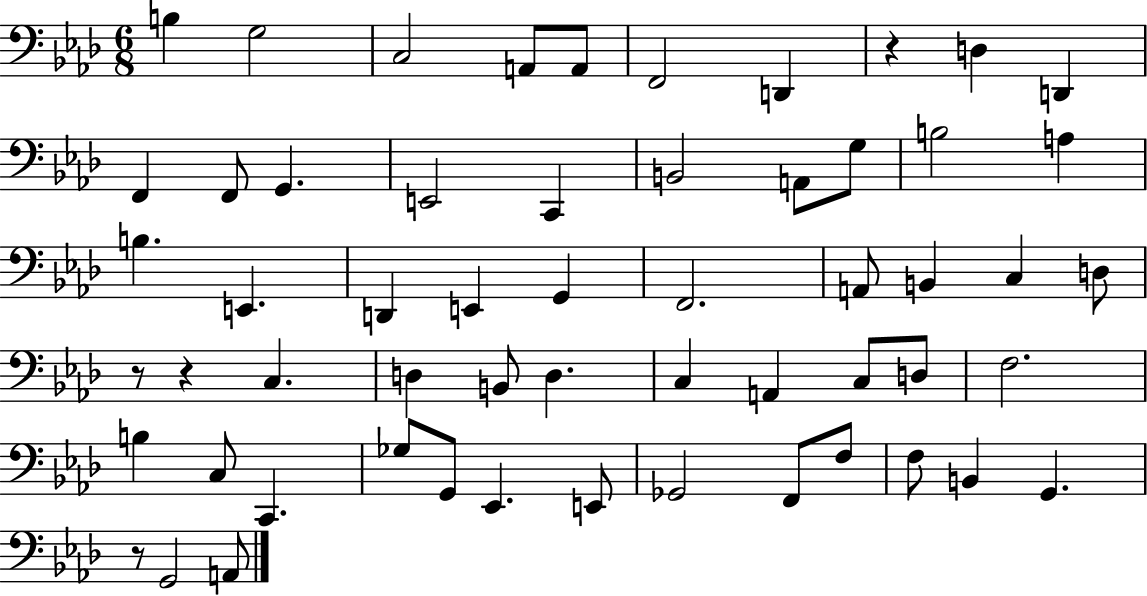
X:1
T:
M:6/8
L:1/8
K:Ab clef=bass
=B,2 G,4 | C,4 =A,, =A,, | F,,4 =D,,2 | z2 =D,2 =D,,2 |
F,,2 F,, G,,3 | =E,,4 C,,2 | =B,,4 =A,, G, | =B,4 =A,2 |
=B,3 =E,,3 | =D,,2 =E,,2 G,,2 | F,,6 | =A,, =B,,2 C,2 =D, |
z z2 C,3 | =D,2 =B,, =D,3 | C,2 =A,,2 C, =D, | F,6 |
=B,2 C, C,,3 | _G, =G,, E,,3 =E,, | _G,,4 F,, F, | F, =B,,2 G,,3 |
z G,,4 =A,, |]